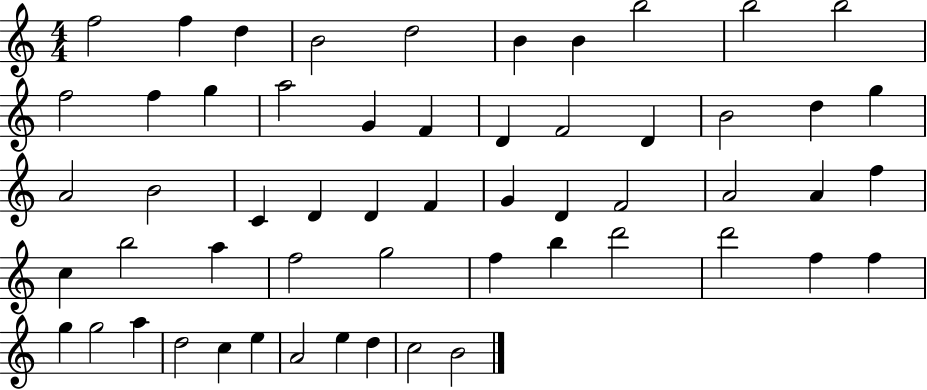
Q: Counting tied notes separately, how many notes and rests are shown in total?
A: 56